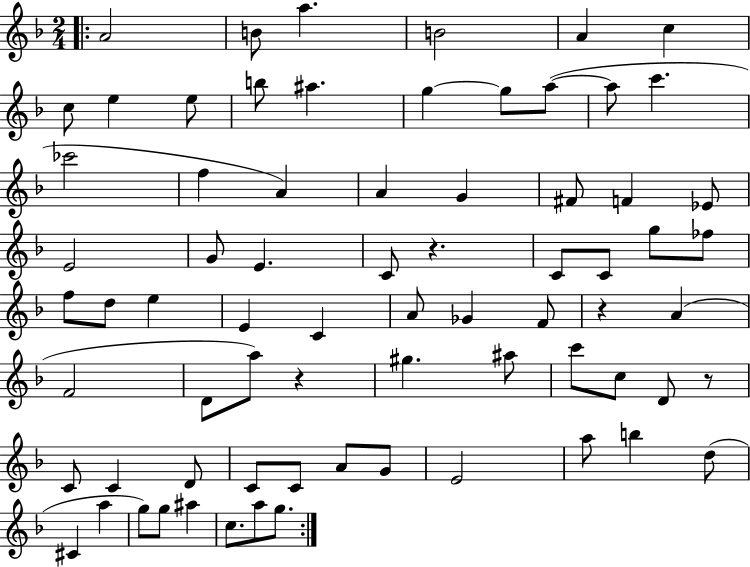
{
  \clef treble
  \numericTimeSignature
  \time 2/4
  \key f \major
  \repeat volta 2 { \bar ".|:" a'2 | b'8 a''4. | b'2 | a'4 c''4 | \break c''8 e''4 e''8 | b''8 ais''4. | g''4~ g''8 a''8~( | a''8 c'''4. | \break ces'''2 | f''4 a'4) | a'4 g'4 | fis'8 f'4 ees'8 | \break e'2 | g'8 e'4. | c'8 r4. | c'8 c'8 g''8 fes''8 | \break f''8 d''8 e''4 | e'4 c'4 | a'8 ges'4 f'8 | r4 a'4( | \break f'2 | d'8 a''8) r4 | gis''4. ais''8 | c'''8 c''8 d'8 r8 | \break c'8 c'4 d'8 | c'8 c'8 a'8 g'8 | e'2 | a''8 b''4 d''8( | \break cis'4 a''4 | g''8) g''8 ais''4 | c''8. a''8 g''8. | }
}